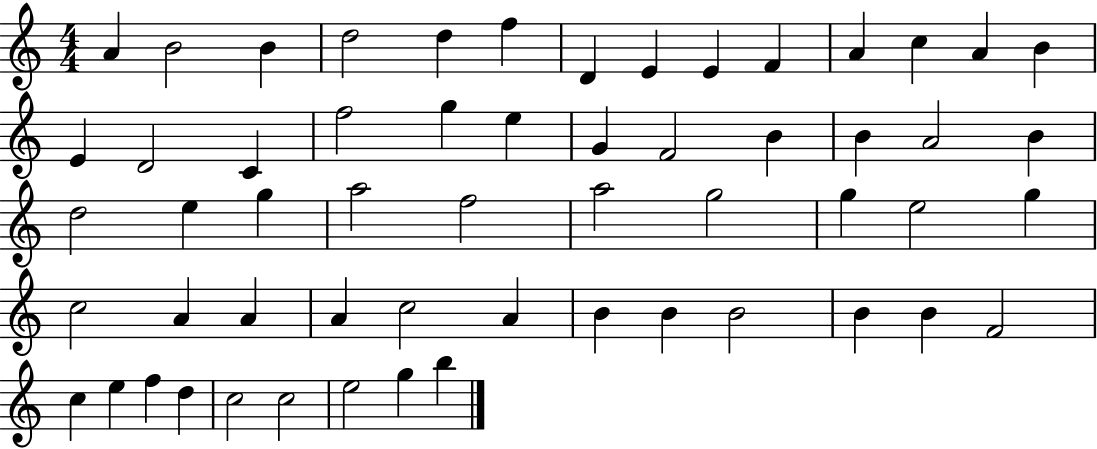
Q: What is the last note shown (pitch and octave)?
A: B5